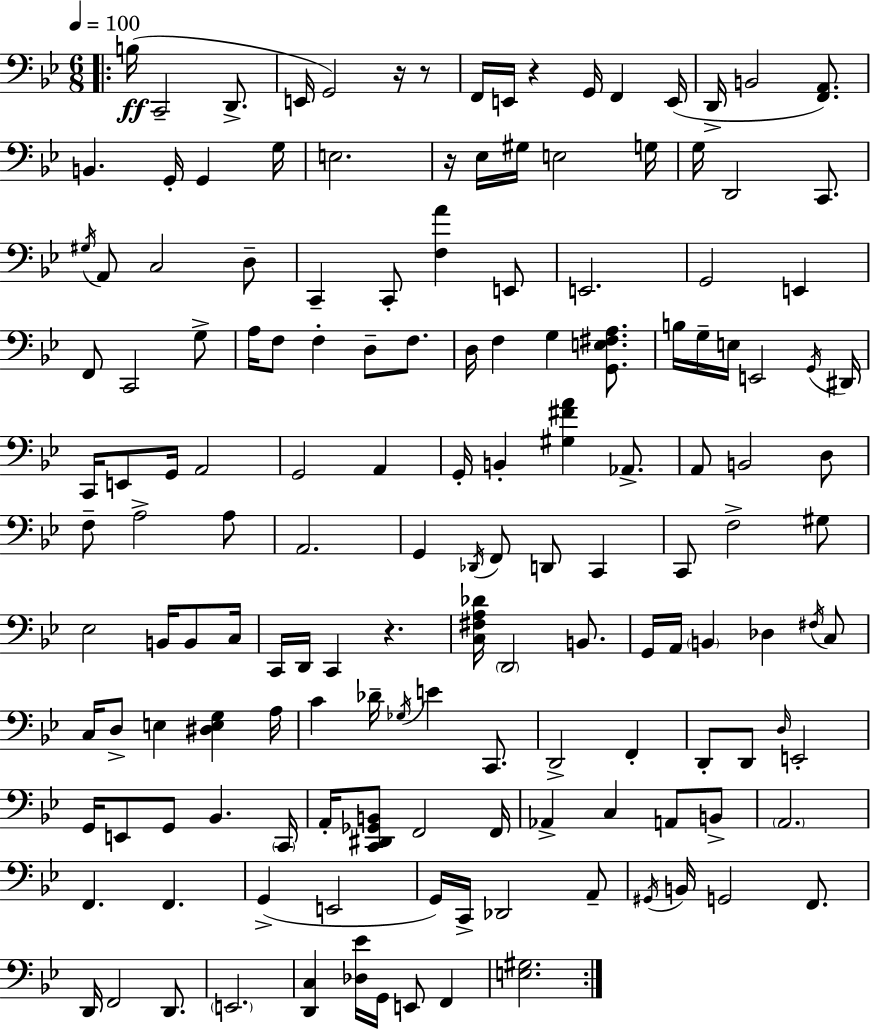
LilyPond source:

{
  \clef bass
  \numericTimeSignature
  \time 6/8
  \key bes \major
  \tempo 4 = 100
  \repeat volta 2 { \bar ".|:" b16(\ff c,2-- d,8.-> | e,16 g,2) r16 r8 | f,16 e,16 r4 g,16 f,4 e,16( | d,16-> b,2 <f, a,>8.) | \break b,4. g,16-. g,4 g16 | e2. | r16 ees16 gis16 e2 g16 | g16 d,2 c,8. | \break \acciaccatura { gis16 } a,8 c2 d8-- | c,4-- c,8-. <f a'>4 e,8 | e,2. | g,2 e,4 | \break f,8 c,2 g8-> | a16 f8 f4-. d8-- f8. | d16 f4 g4 <g, e fis a>8. | b16 g16-- e16 e,2 \acciaccatura { g,16 } dis,16 | \break c,16 e,8 g,16 a,2 | g,2 a,4 | g,16-. b,4-. <gis fis' a'>4 aes,8.-> | a,8 b,2 d8 | \break f8-- a2-> a8 | a,2. | g,4 \acciaccatura { des,16 } f,8 d,8 c,4 | c,8 f2-> gis8 | \break ees2 b,16 b,8 c16 | c,16 d,16 c,4 r4. | <c fis a des'>16 \parenthesize d,2 b,8. | g,16 a,16 \parenthesize b,4 des4 \acciaccatura { fis16 } c8 | \break c16 d8-> e4 <dis e g>4 a16 | c'4 des'16-- \acciaccatura { ges16 } e'4 c,8. | d,2-> f,4-. | d,8-. d,8 \grace { d16 } e,2-. | \break g,16 e,8 g,8 bes,4. \parenthesize c,16 | a,16-. <c, dis, ges, b,>8 f,2 f,16 | aes,4-> c4 a,8 b,8-> | \parenthesize a,2. | \break f,4. f,4. | g,4->( e,2 | g,16) c,16-> des,2 a,8-- | \acciaccatura { gis,16 } b,16 g,2 f,8. | \break d,16 f,2 d,8. | \parenthesize e,2. | <d, c>4 <des ees'>16 g,16 e,8 f,4 | <e gis>2. | \break }
}